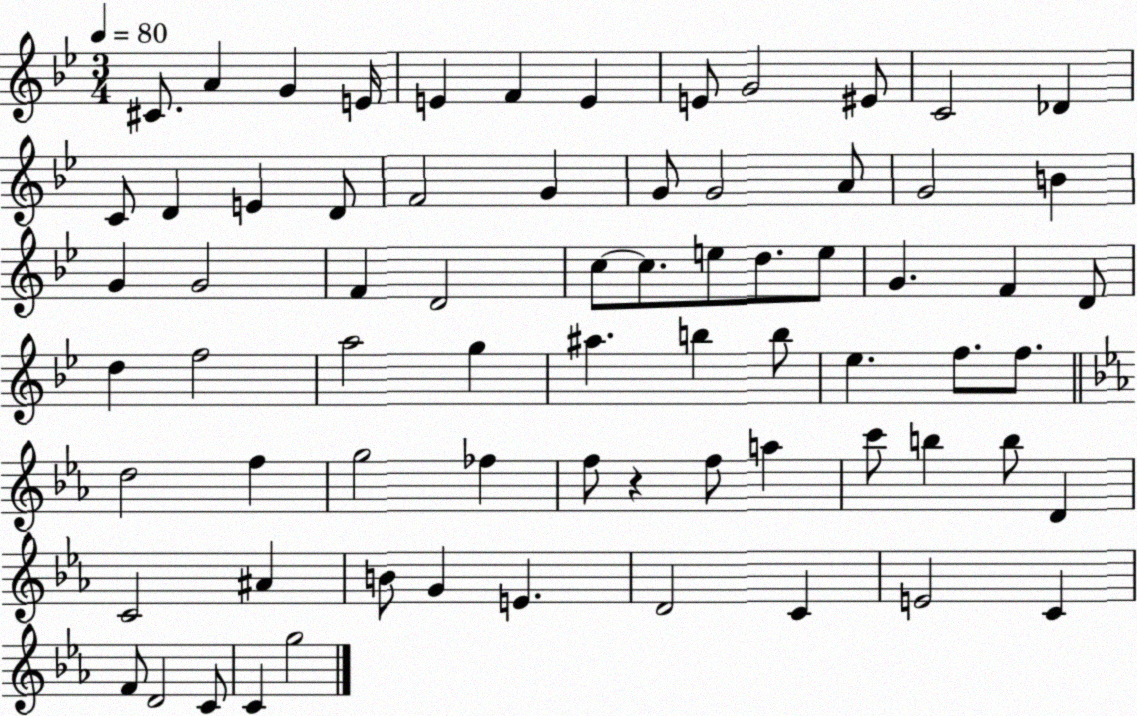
X:1
T:
M:3/4
L:1/8
Q:1/4=80
K:Bb
^C3/2 A2 G2 =E/2 | =E2 F2 =E2 | =E G4 ^E | C4 _D2 |
C D2 =E2 D | F4 G2 | G G4 A | G4 =B2 |
G2 G4 | F2 D4 | c- c3/2 =e d3/2 =e | G3 F2 D |
d2 f4 | a4 g2 | ^a3 =b2 =b | e3 f3/2 f3/2 ||
K:Cm
d4 f2 | g4 _f2 | f z2 f =a2 | c' =b2 =b D2 |
C4 ^A2 | =B G2 =E3 | D4 C2 | =E4 C2 |
F D4 C | C2 g4 |]